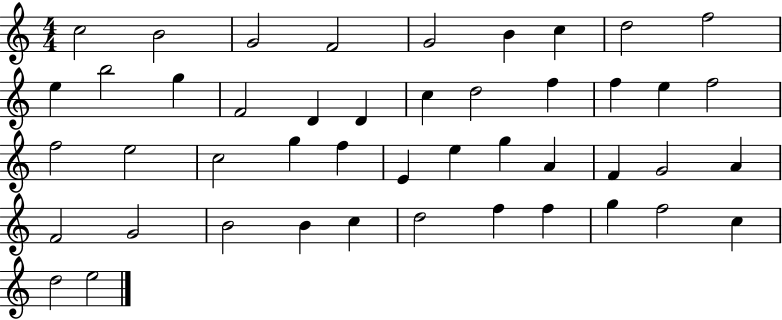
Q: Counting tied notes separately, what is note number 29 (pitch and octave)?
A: G5